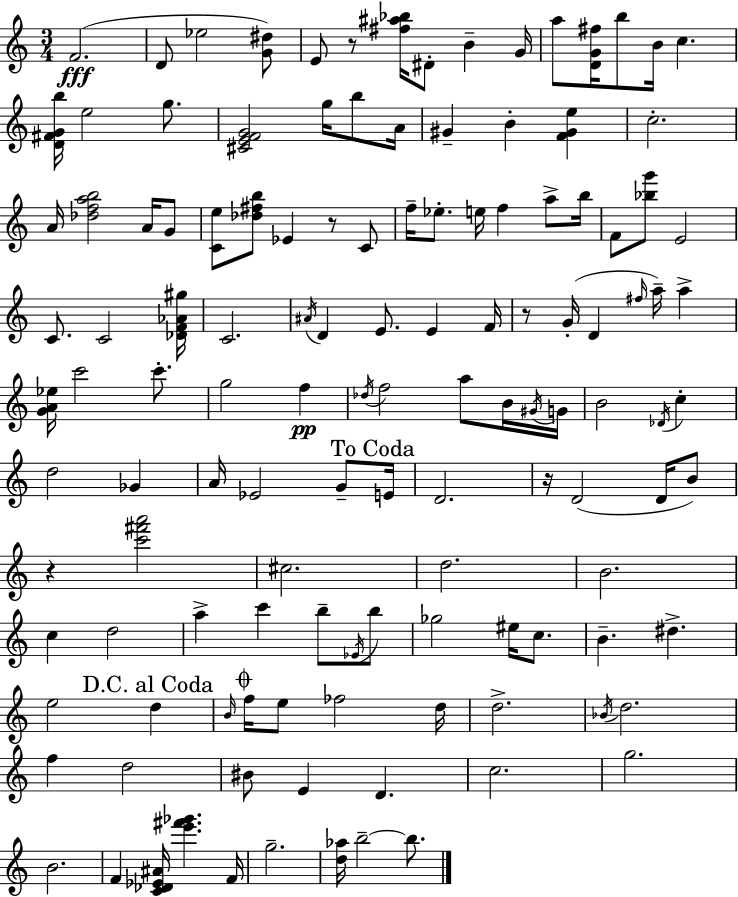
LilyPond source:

{
  \clef treble
  \numericTimeSignature
  \time 3/4
  \key c \major
  f'2.(\fff | d'8 ees''2 <g' dis''>8) | e'8 r8 <fis'' ais'' bes''>16 dis'8-. b'4-- g'16 | a''8 <d' g' fis''>16 b''8 b'16 c''4. | \break <d' fis' g' b''>16 e''2 g''8. | <cis' e' f' g'>2 g''16 b''8 a'16 | gis'4-- b'4-. <f' gis' e''>4 | c''2.-. | \break a'16 <des'' f'' a'' b''>2 a'16 g'8 | <c' e''>8 <des'' fis'' b''>8 ees'4 r8 c'8 | f''16-- ees''8.-. e''16 f''4 a''8-> b''16 | f'8 <bes'' g'''>8 e'2 | \break c'8. c'2 <des' f' aes' gis''>16 | c'2. | \acciaccatura { ais'16 } d'4 e'8. e'4 f'16 | r8 g'16-.( d'4 \grace { fis''16 } a''16--) a''4-> | \break <g' a' ees''>16 c'''2 c'''8.-. | g''2 f''4\pp | \acciaccatura { des''16 } f''2 a''8 b'16 \acciaccatura { gis'16 } g'16 | b'2 \acciaccatura { des'16 } c''4-. | \break d''2 ges'4 | a'16 ees'2 g'8-- e'16 | \once \override Score.RehearsalMark.break-visibility = #begin-of-line-invisible \once \override Score.RehearsalMark.self-alignment-X = #RIGHT \mark "To Coda" d'2. | r16 d'2( d'16 b'8) | \break r4 <c''' fis''' a'''>2 | cis''2. | d''2. | b'2. | \break c''4 d''2 | a''4-> c'''4 b''8-- \acciaccatura { ees'16 } b''8 | ges''2 eis''16 c''8. | b'4.-- dis''4.-> | \break e''2 d''4 | \once \override Score.RehearsalMark.break-visibility = #begin-of-line-invisible \once \override Score.RehearsalMark.self-alignment-X = #RIGHT \mark "D.C. al Coda" \grace { b'16 } <>^\markup { \musicglyph "scripts.coda" } f''16 e''8 fes''2 d''16 | d''2.-> | \acciaccatura { bes'16 } d''2. | \break f''4 d''2 | bis'8 e'4 d'4. | c''2. | g''2. | \break b'2. | f'4 <c' des' ees' ais'>16 <e''' fis''' ges'''>4. f'16 | g''2.-- | <d'' aes''>16 b''2--~ b''8. | \break \bar "|."
}